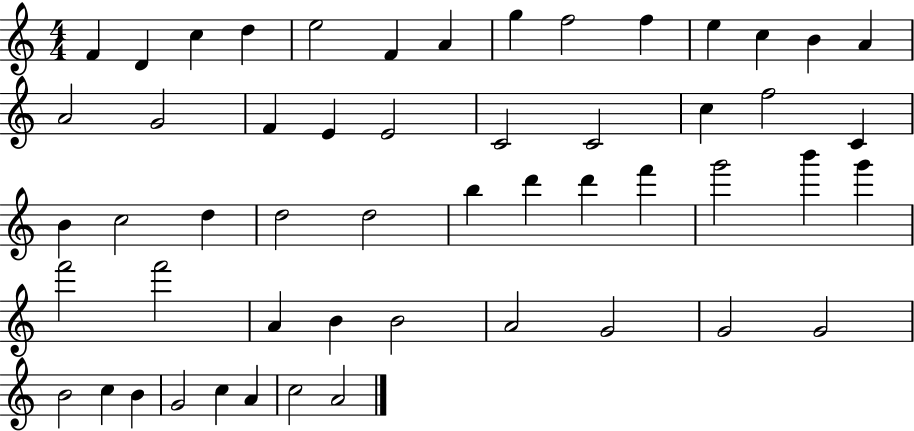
F4/q D4/q C5/q D5/q E5/h F4/q A4/q G5/q F5/h F5/q E5/q C5/q B4/q A4/q A4/h G4/h F4/q E4/q E4/h C4/h C4/h C5/q F5/h C4/q B4/q C5/h D5/q D5/h D5/h B5/q D6/q D6/q F6/q G6/h B6/q G6/q F6/h F6/h A4/q B4/q B4/h A4/h G4/h G4/h G4/h B4/h C5/q B4/q G4/h C5/q A4/q C5/h A4/h